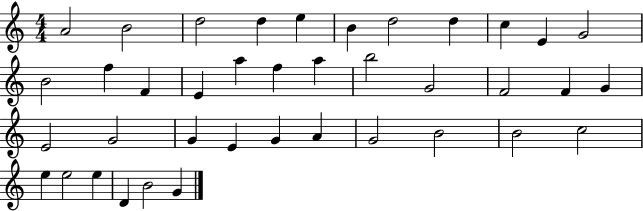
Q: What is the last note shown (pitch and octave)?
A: G4